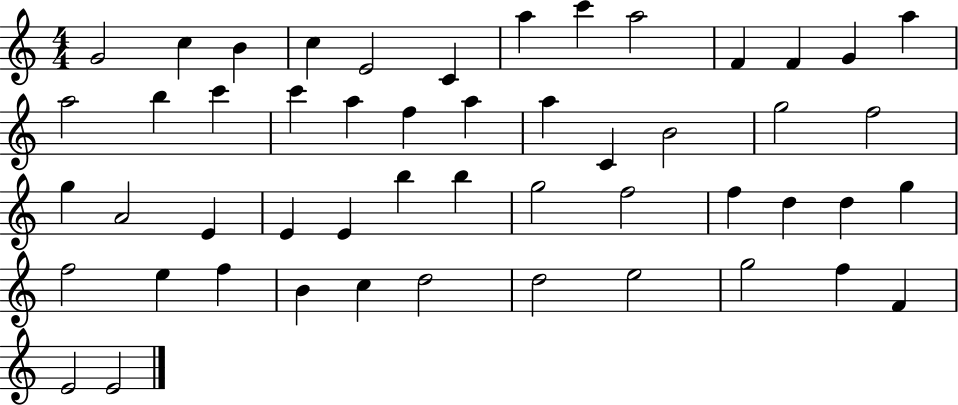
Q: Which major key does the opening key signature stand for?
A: C major